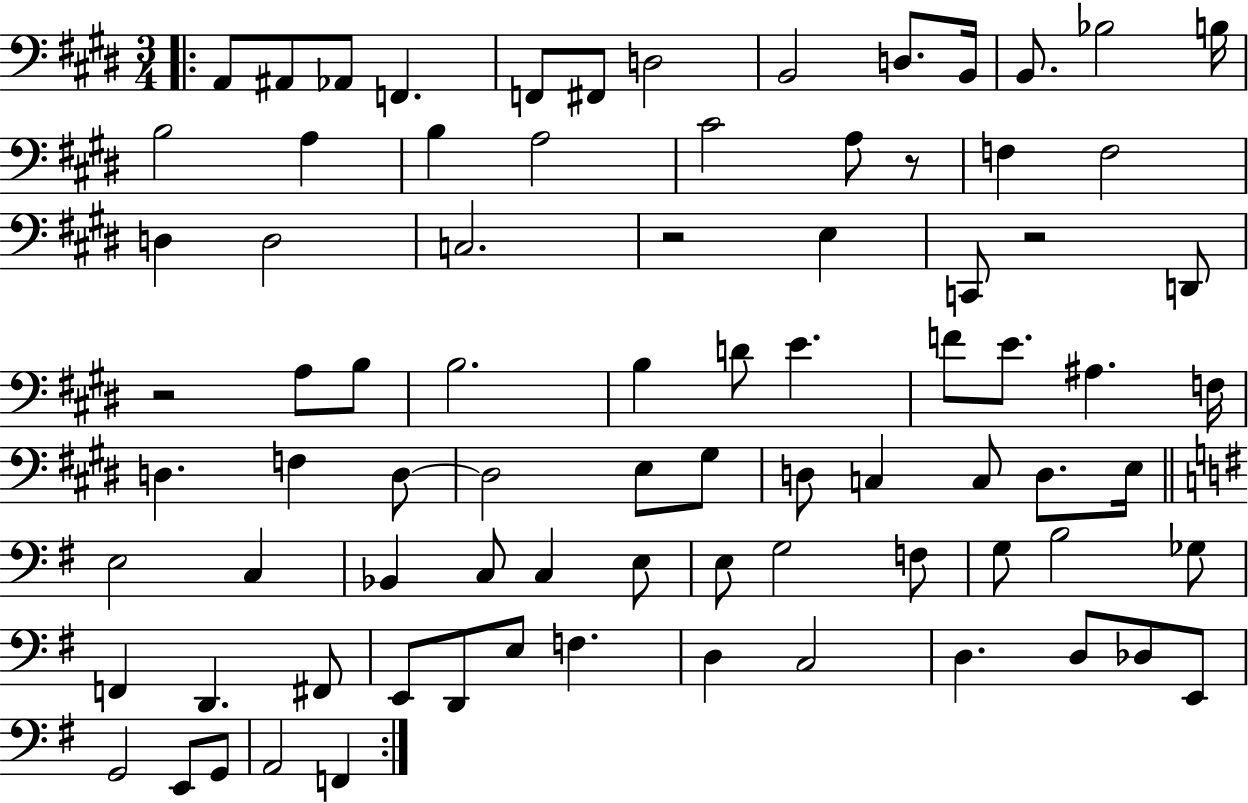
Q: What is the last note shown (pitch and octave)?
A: F2